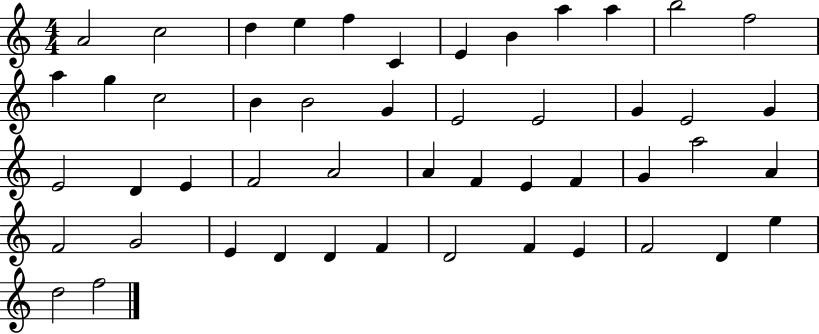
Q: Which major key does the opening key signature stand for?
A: C major